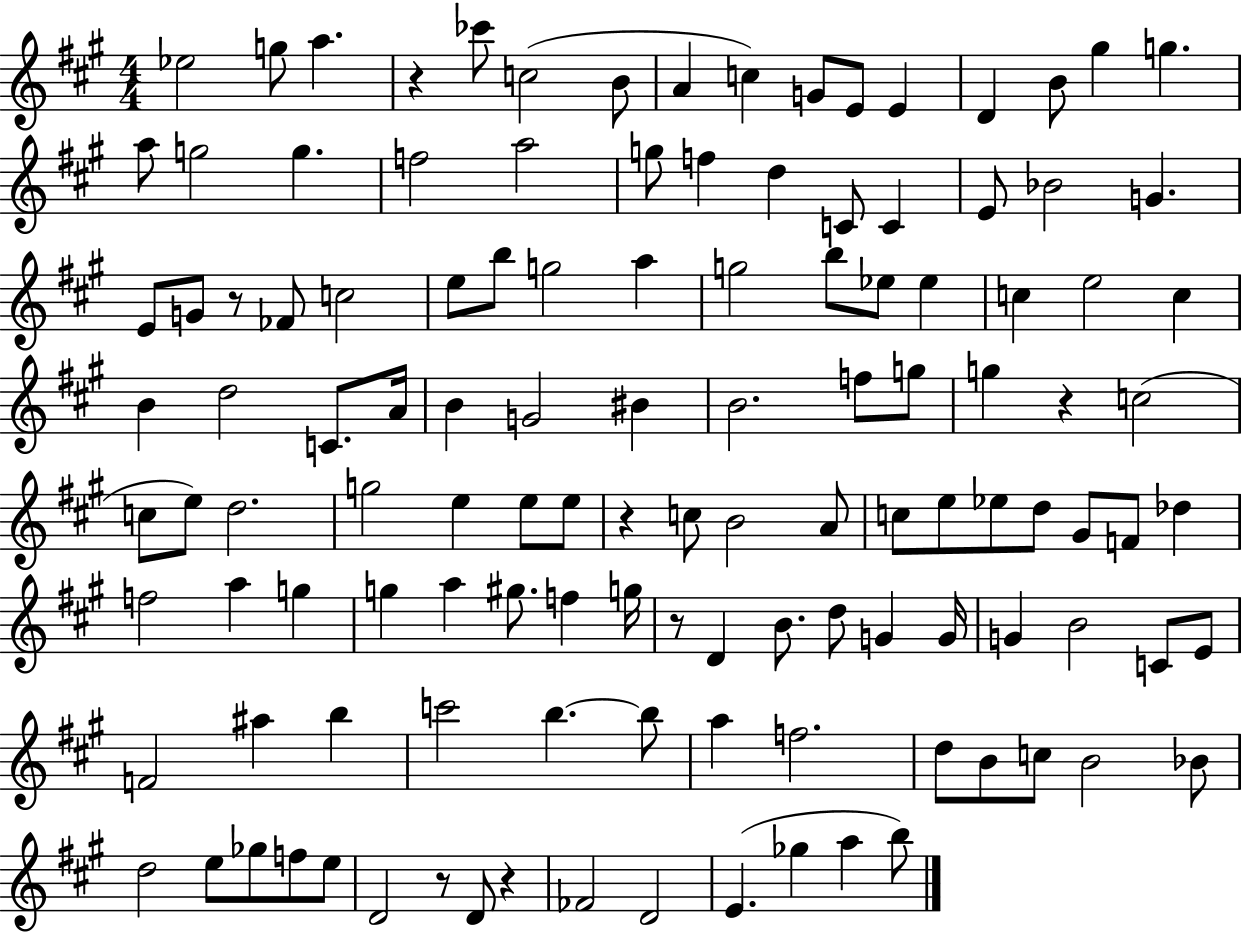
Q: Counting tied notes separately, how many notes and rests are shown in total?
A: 122